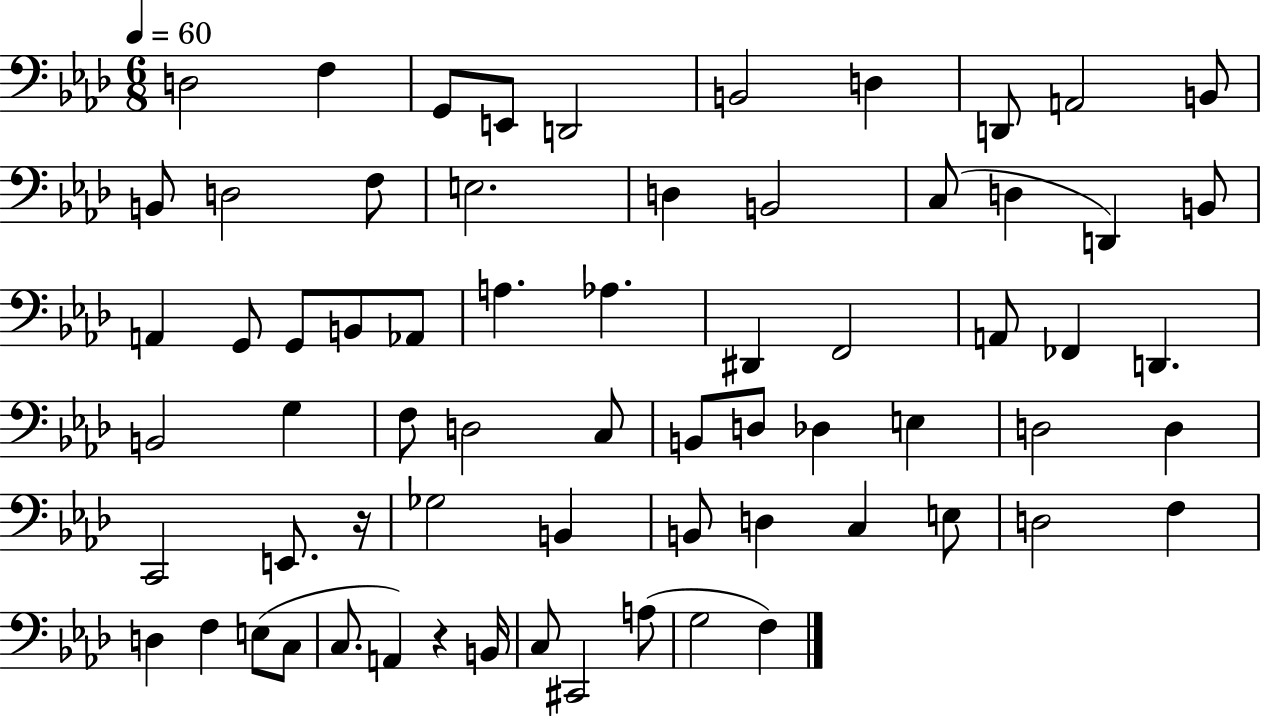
D3/h F3/q G2/e E2/e D2/h B2/h D3/q D2/e A2/h B2/e B2/e D3/h F3/e E3/h. D3/q B2/h C3/e D3/q D2/q B2/e A2/q G2/e G2/e B2/e Ab2/e A3/q. Ab3/q. D#2/q F2/h A2/e Fb2/q D2/q. B2/h G3/q F3/e D3/h C3/e B2/e D3/e Db3/q E3/q D3/h D3/q C2/h E2/e. R/s Gb3/h B2/q B2/e D3/q C3/q E3/e D3/h F3/q D3/q F3/q E3/e C3/e C3/e. A2/q R/q B2/s C3/e C#2/h A3/e G3/h F3/q